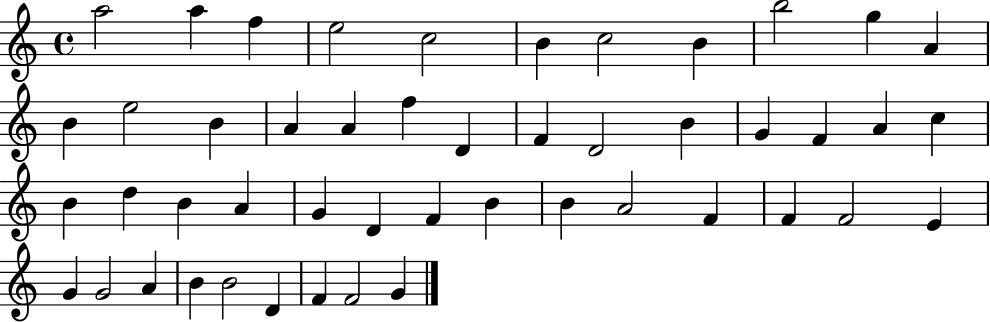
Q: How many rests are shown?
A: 0